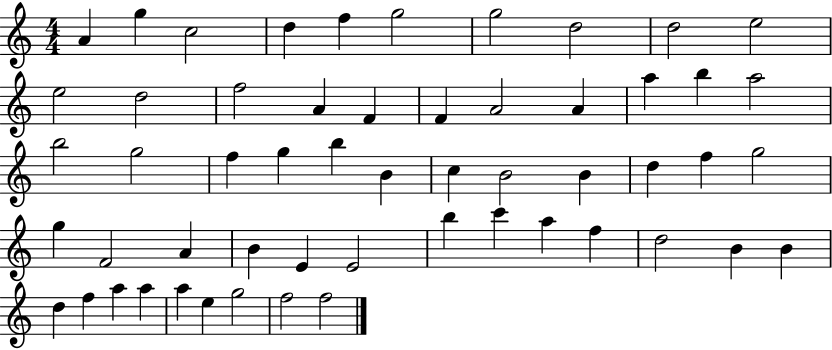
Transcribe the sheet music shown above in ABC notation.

X:1
T:
M:4/4
L:1/8
K:C
A2 g2 c4 | d2 f2 g4 | g4 d4 | d4 e4 |
e4 d4 | f4 A2 F2 | F2 A4 A2 | a2 b2 a4 |
b4 g4 | f2 g2 b2 B2 | c2 B4 B2 | d2 f2 g4 |
g2 F4 A2 | B2 E2 E4 | b2 c'2 a2 f2 | d4 B2 B2 |
d2 f2 a2 a2 | a2 e2 g4 | f4 f4 |]